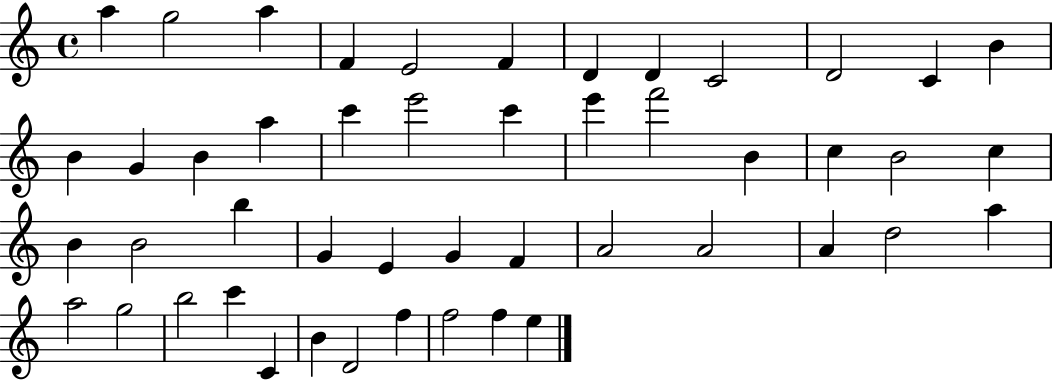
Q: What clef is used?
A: treble